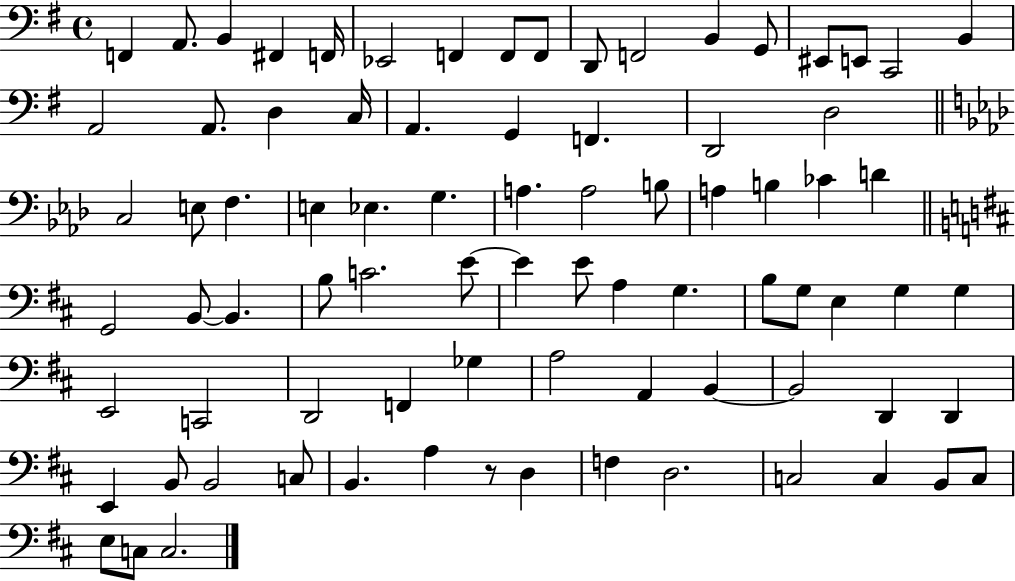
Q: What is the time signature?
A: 4/4